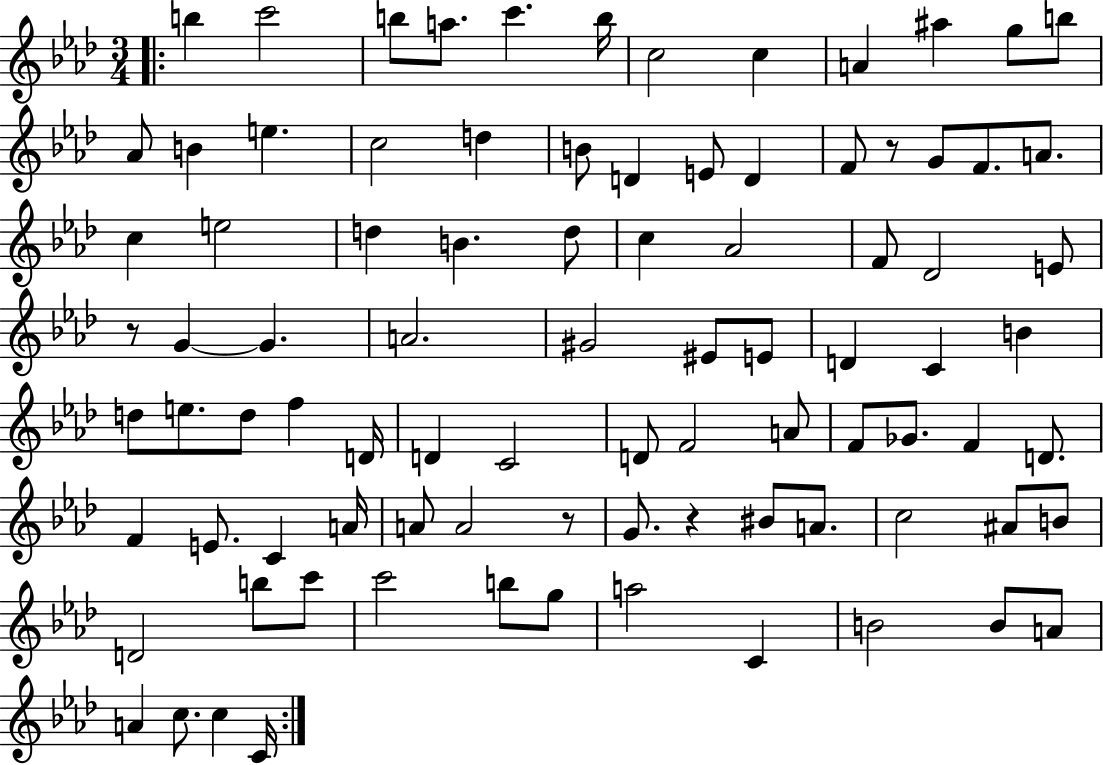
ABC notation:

X:1
T:
M:3/4
L:1/8
K:Ab
|: =b2 c'4 | =b =a3/2 c'3 =b/2 | c4 c2 | =A2 ^a2 g =b |
A =B2 =e3 | c4 =d2 | =B =D2 =E =D2 | F z G F3/2 =A3/2 |
c2 =e4 | =d2 =B3 =d | c2 A4 | F D4 =E |
z G2- G3 | =A6 | ^G4 ^E =E | =D2 C2 =B2 |
=d =e3/2 =d f2 =D/2 | =D2 C4 | =D F4 =A | F _G3/2 F2 =D3/2 |
F2 =E3/2 C2 =A/2 | =A =A4 z | G3/2 z2 ^B =A3/2 | c4 ^A =B |
=D4 =b c' | c'4 =b g | =a4 C2 | =B4 =B =A |
=A2 c3/2 c2 C/2 :|